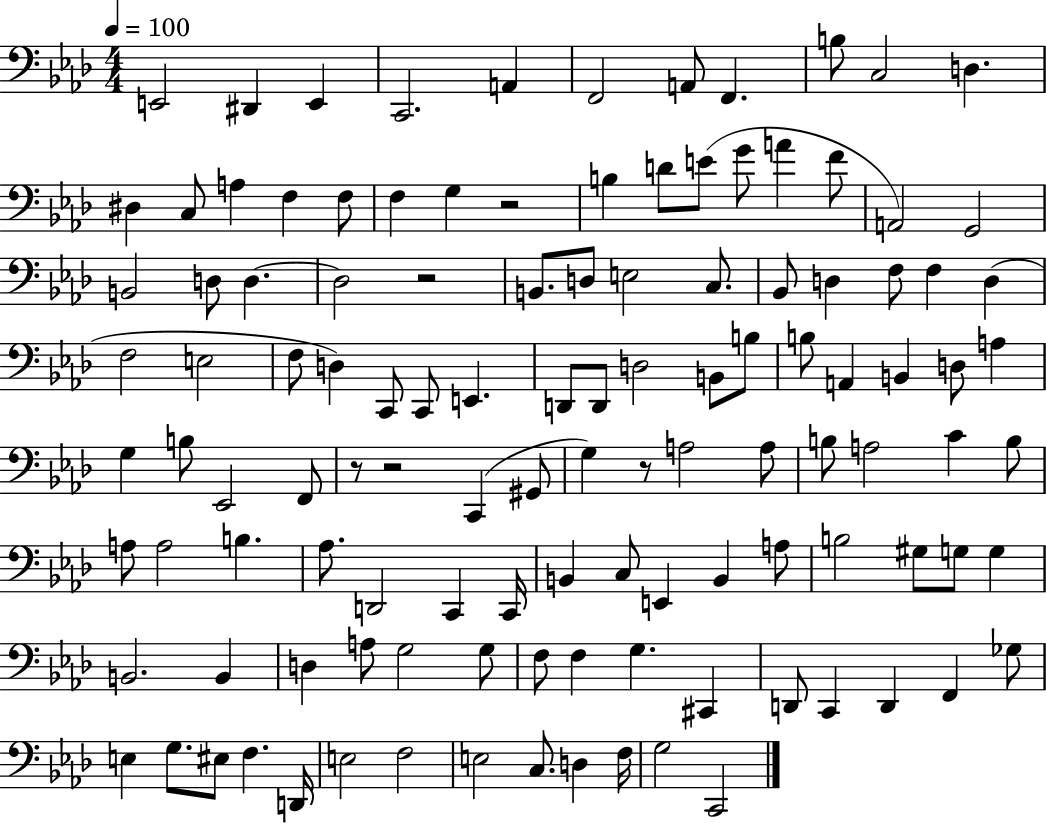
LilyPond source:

{
  \clef bass
  \numericTimeSignature
  \time 4/4
  \key aes \major
  \tempo 4 = 100
  e,2 dis,4 e,4 | c,2. a,4 | f,2 a,8 f,4. | b8 c2 d4. | \break dis4 c8 a4 f4 f8 | f4 g4 r2 | b4 d'8 e'8( g'8 a'4 f'8 | a,2) g,2 | \break b,2 d8 d4.~ | d2 r2 | b,8. d8 e2 c8. | bes,8 d4 f8 f4 d4( | \break f2 e2 | f8 d4) c,8 c,8 e,4. | d,8 d,8 d2 b,8 b8 | b8 a,4 b,4 d8 a4 | \break g4 b8 ees,2 f,8 | r8 r2 c,4( gis,8 | g4) r8 a2 a8 | b8 a2 c'4 b8 | \break a8 a2 b4. | aes8. d,2 c,4 c,16 | b,4 c8 e,4 b,4 a8 | b2 gis8 g8 g4 | \break b,2. b,4 | d4 a8 g2 g8 | f8 f4 g4. cis,4 | d,8 c,4 d,4 f,4 ges8 | \break e4 g8. eis8 f4. d,16 | e2 f2 | e2 c8. d4 f16 | g2 c,2 | \break \bar "|."
}